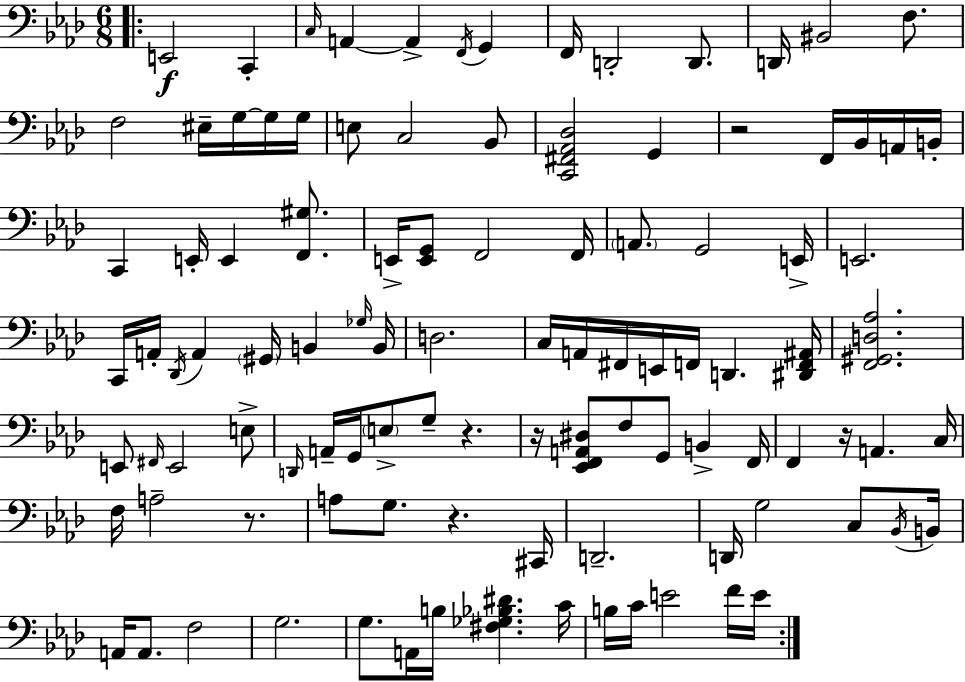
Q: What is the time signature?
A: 6/8